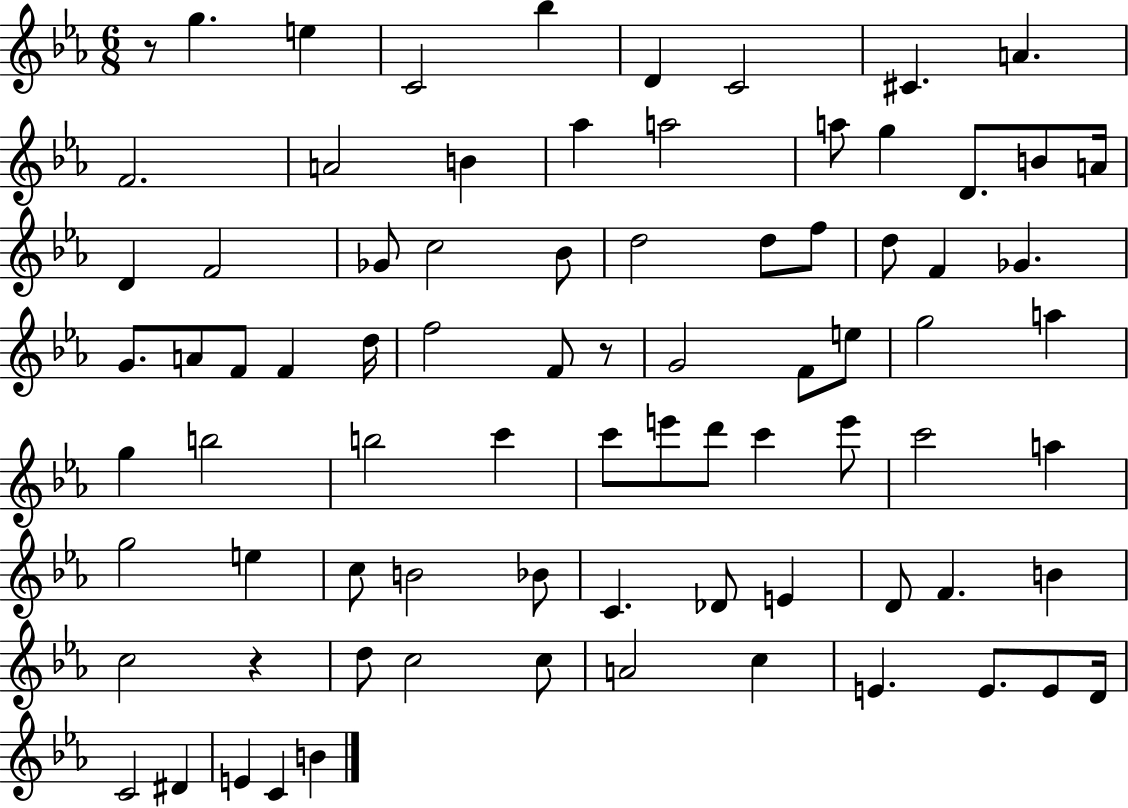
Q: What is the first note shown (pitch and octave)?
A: G5